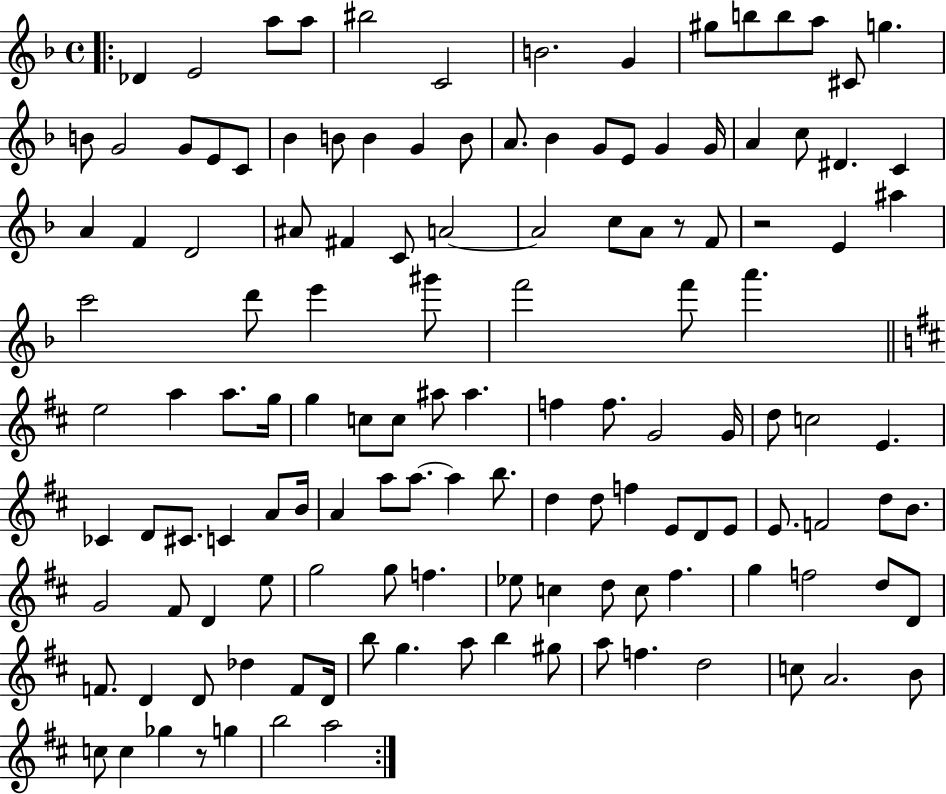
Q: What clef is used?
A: treble